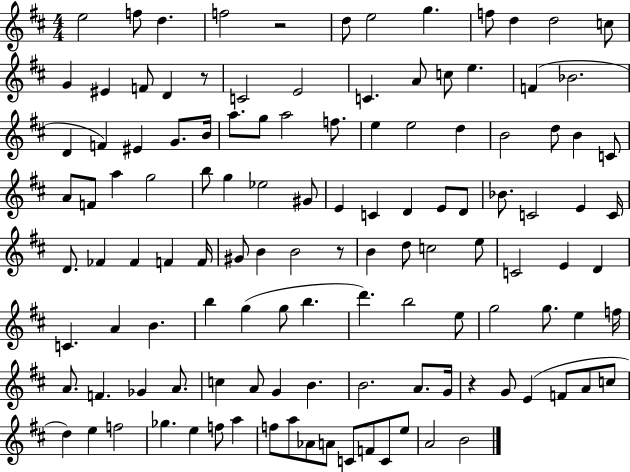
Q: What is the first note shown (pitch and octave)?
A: E5